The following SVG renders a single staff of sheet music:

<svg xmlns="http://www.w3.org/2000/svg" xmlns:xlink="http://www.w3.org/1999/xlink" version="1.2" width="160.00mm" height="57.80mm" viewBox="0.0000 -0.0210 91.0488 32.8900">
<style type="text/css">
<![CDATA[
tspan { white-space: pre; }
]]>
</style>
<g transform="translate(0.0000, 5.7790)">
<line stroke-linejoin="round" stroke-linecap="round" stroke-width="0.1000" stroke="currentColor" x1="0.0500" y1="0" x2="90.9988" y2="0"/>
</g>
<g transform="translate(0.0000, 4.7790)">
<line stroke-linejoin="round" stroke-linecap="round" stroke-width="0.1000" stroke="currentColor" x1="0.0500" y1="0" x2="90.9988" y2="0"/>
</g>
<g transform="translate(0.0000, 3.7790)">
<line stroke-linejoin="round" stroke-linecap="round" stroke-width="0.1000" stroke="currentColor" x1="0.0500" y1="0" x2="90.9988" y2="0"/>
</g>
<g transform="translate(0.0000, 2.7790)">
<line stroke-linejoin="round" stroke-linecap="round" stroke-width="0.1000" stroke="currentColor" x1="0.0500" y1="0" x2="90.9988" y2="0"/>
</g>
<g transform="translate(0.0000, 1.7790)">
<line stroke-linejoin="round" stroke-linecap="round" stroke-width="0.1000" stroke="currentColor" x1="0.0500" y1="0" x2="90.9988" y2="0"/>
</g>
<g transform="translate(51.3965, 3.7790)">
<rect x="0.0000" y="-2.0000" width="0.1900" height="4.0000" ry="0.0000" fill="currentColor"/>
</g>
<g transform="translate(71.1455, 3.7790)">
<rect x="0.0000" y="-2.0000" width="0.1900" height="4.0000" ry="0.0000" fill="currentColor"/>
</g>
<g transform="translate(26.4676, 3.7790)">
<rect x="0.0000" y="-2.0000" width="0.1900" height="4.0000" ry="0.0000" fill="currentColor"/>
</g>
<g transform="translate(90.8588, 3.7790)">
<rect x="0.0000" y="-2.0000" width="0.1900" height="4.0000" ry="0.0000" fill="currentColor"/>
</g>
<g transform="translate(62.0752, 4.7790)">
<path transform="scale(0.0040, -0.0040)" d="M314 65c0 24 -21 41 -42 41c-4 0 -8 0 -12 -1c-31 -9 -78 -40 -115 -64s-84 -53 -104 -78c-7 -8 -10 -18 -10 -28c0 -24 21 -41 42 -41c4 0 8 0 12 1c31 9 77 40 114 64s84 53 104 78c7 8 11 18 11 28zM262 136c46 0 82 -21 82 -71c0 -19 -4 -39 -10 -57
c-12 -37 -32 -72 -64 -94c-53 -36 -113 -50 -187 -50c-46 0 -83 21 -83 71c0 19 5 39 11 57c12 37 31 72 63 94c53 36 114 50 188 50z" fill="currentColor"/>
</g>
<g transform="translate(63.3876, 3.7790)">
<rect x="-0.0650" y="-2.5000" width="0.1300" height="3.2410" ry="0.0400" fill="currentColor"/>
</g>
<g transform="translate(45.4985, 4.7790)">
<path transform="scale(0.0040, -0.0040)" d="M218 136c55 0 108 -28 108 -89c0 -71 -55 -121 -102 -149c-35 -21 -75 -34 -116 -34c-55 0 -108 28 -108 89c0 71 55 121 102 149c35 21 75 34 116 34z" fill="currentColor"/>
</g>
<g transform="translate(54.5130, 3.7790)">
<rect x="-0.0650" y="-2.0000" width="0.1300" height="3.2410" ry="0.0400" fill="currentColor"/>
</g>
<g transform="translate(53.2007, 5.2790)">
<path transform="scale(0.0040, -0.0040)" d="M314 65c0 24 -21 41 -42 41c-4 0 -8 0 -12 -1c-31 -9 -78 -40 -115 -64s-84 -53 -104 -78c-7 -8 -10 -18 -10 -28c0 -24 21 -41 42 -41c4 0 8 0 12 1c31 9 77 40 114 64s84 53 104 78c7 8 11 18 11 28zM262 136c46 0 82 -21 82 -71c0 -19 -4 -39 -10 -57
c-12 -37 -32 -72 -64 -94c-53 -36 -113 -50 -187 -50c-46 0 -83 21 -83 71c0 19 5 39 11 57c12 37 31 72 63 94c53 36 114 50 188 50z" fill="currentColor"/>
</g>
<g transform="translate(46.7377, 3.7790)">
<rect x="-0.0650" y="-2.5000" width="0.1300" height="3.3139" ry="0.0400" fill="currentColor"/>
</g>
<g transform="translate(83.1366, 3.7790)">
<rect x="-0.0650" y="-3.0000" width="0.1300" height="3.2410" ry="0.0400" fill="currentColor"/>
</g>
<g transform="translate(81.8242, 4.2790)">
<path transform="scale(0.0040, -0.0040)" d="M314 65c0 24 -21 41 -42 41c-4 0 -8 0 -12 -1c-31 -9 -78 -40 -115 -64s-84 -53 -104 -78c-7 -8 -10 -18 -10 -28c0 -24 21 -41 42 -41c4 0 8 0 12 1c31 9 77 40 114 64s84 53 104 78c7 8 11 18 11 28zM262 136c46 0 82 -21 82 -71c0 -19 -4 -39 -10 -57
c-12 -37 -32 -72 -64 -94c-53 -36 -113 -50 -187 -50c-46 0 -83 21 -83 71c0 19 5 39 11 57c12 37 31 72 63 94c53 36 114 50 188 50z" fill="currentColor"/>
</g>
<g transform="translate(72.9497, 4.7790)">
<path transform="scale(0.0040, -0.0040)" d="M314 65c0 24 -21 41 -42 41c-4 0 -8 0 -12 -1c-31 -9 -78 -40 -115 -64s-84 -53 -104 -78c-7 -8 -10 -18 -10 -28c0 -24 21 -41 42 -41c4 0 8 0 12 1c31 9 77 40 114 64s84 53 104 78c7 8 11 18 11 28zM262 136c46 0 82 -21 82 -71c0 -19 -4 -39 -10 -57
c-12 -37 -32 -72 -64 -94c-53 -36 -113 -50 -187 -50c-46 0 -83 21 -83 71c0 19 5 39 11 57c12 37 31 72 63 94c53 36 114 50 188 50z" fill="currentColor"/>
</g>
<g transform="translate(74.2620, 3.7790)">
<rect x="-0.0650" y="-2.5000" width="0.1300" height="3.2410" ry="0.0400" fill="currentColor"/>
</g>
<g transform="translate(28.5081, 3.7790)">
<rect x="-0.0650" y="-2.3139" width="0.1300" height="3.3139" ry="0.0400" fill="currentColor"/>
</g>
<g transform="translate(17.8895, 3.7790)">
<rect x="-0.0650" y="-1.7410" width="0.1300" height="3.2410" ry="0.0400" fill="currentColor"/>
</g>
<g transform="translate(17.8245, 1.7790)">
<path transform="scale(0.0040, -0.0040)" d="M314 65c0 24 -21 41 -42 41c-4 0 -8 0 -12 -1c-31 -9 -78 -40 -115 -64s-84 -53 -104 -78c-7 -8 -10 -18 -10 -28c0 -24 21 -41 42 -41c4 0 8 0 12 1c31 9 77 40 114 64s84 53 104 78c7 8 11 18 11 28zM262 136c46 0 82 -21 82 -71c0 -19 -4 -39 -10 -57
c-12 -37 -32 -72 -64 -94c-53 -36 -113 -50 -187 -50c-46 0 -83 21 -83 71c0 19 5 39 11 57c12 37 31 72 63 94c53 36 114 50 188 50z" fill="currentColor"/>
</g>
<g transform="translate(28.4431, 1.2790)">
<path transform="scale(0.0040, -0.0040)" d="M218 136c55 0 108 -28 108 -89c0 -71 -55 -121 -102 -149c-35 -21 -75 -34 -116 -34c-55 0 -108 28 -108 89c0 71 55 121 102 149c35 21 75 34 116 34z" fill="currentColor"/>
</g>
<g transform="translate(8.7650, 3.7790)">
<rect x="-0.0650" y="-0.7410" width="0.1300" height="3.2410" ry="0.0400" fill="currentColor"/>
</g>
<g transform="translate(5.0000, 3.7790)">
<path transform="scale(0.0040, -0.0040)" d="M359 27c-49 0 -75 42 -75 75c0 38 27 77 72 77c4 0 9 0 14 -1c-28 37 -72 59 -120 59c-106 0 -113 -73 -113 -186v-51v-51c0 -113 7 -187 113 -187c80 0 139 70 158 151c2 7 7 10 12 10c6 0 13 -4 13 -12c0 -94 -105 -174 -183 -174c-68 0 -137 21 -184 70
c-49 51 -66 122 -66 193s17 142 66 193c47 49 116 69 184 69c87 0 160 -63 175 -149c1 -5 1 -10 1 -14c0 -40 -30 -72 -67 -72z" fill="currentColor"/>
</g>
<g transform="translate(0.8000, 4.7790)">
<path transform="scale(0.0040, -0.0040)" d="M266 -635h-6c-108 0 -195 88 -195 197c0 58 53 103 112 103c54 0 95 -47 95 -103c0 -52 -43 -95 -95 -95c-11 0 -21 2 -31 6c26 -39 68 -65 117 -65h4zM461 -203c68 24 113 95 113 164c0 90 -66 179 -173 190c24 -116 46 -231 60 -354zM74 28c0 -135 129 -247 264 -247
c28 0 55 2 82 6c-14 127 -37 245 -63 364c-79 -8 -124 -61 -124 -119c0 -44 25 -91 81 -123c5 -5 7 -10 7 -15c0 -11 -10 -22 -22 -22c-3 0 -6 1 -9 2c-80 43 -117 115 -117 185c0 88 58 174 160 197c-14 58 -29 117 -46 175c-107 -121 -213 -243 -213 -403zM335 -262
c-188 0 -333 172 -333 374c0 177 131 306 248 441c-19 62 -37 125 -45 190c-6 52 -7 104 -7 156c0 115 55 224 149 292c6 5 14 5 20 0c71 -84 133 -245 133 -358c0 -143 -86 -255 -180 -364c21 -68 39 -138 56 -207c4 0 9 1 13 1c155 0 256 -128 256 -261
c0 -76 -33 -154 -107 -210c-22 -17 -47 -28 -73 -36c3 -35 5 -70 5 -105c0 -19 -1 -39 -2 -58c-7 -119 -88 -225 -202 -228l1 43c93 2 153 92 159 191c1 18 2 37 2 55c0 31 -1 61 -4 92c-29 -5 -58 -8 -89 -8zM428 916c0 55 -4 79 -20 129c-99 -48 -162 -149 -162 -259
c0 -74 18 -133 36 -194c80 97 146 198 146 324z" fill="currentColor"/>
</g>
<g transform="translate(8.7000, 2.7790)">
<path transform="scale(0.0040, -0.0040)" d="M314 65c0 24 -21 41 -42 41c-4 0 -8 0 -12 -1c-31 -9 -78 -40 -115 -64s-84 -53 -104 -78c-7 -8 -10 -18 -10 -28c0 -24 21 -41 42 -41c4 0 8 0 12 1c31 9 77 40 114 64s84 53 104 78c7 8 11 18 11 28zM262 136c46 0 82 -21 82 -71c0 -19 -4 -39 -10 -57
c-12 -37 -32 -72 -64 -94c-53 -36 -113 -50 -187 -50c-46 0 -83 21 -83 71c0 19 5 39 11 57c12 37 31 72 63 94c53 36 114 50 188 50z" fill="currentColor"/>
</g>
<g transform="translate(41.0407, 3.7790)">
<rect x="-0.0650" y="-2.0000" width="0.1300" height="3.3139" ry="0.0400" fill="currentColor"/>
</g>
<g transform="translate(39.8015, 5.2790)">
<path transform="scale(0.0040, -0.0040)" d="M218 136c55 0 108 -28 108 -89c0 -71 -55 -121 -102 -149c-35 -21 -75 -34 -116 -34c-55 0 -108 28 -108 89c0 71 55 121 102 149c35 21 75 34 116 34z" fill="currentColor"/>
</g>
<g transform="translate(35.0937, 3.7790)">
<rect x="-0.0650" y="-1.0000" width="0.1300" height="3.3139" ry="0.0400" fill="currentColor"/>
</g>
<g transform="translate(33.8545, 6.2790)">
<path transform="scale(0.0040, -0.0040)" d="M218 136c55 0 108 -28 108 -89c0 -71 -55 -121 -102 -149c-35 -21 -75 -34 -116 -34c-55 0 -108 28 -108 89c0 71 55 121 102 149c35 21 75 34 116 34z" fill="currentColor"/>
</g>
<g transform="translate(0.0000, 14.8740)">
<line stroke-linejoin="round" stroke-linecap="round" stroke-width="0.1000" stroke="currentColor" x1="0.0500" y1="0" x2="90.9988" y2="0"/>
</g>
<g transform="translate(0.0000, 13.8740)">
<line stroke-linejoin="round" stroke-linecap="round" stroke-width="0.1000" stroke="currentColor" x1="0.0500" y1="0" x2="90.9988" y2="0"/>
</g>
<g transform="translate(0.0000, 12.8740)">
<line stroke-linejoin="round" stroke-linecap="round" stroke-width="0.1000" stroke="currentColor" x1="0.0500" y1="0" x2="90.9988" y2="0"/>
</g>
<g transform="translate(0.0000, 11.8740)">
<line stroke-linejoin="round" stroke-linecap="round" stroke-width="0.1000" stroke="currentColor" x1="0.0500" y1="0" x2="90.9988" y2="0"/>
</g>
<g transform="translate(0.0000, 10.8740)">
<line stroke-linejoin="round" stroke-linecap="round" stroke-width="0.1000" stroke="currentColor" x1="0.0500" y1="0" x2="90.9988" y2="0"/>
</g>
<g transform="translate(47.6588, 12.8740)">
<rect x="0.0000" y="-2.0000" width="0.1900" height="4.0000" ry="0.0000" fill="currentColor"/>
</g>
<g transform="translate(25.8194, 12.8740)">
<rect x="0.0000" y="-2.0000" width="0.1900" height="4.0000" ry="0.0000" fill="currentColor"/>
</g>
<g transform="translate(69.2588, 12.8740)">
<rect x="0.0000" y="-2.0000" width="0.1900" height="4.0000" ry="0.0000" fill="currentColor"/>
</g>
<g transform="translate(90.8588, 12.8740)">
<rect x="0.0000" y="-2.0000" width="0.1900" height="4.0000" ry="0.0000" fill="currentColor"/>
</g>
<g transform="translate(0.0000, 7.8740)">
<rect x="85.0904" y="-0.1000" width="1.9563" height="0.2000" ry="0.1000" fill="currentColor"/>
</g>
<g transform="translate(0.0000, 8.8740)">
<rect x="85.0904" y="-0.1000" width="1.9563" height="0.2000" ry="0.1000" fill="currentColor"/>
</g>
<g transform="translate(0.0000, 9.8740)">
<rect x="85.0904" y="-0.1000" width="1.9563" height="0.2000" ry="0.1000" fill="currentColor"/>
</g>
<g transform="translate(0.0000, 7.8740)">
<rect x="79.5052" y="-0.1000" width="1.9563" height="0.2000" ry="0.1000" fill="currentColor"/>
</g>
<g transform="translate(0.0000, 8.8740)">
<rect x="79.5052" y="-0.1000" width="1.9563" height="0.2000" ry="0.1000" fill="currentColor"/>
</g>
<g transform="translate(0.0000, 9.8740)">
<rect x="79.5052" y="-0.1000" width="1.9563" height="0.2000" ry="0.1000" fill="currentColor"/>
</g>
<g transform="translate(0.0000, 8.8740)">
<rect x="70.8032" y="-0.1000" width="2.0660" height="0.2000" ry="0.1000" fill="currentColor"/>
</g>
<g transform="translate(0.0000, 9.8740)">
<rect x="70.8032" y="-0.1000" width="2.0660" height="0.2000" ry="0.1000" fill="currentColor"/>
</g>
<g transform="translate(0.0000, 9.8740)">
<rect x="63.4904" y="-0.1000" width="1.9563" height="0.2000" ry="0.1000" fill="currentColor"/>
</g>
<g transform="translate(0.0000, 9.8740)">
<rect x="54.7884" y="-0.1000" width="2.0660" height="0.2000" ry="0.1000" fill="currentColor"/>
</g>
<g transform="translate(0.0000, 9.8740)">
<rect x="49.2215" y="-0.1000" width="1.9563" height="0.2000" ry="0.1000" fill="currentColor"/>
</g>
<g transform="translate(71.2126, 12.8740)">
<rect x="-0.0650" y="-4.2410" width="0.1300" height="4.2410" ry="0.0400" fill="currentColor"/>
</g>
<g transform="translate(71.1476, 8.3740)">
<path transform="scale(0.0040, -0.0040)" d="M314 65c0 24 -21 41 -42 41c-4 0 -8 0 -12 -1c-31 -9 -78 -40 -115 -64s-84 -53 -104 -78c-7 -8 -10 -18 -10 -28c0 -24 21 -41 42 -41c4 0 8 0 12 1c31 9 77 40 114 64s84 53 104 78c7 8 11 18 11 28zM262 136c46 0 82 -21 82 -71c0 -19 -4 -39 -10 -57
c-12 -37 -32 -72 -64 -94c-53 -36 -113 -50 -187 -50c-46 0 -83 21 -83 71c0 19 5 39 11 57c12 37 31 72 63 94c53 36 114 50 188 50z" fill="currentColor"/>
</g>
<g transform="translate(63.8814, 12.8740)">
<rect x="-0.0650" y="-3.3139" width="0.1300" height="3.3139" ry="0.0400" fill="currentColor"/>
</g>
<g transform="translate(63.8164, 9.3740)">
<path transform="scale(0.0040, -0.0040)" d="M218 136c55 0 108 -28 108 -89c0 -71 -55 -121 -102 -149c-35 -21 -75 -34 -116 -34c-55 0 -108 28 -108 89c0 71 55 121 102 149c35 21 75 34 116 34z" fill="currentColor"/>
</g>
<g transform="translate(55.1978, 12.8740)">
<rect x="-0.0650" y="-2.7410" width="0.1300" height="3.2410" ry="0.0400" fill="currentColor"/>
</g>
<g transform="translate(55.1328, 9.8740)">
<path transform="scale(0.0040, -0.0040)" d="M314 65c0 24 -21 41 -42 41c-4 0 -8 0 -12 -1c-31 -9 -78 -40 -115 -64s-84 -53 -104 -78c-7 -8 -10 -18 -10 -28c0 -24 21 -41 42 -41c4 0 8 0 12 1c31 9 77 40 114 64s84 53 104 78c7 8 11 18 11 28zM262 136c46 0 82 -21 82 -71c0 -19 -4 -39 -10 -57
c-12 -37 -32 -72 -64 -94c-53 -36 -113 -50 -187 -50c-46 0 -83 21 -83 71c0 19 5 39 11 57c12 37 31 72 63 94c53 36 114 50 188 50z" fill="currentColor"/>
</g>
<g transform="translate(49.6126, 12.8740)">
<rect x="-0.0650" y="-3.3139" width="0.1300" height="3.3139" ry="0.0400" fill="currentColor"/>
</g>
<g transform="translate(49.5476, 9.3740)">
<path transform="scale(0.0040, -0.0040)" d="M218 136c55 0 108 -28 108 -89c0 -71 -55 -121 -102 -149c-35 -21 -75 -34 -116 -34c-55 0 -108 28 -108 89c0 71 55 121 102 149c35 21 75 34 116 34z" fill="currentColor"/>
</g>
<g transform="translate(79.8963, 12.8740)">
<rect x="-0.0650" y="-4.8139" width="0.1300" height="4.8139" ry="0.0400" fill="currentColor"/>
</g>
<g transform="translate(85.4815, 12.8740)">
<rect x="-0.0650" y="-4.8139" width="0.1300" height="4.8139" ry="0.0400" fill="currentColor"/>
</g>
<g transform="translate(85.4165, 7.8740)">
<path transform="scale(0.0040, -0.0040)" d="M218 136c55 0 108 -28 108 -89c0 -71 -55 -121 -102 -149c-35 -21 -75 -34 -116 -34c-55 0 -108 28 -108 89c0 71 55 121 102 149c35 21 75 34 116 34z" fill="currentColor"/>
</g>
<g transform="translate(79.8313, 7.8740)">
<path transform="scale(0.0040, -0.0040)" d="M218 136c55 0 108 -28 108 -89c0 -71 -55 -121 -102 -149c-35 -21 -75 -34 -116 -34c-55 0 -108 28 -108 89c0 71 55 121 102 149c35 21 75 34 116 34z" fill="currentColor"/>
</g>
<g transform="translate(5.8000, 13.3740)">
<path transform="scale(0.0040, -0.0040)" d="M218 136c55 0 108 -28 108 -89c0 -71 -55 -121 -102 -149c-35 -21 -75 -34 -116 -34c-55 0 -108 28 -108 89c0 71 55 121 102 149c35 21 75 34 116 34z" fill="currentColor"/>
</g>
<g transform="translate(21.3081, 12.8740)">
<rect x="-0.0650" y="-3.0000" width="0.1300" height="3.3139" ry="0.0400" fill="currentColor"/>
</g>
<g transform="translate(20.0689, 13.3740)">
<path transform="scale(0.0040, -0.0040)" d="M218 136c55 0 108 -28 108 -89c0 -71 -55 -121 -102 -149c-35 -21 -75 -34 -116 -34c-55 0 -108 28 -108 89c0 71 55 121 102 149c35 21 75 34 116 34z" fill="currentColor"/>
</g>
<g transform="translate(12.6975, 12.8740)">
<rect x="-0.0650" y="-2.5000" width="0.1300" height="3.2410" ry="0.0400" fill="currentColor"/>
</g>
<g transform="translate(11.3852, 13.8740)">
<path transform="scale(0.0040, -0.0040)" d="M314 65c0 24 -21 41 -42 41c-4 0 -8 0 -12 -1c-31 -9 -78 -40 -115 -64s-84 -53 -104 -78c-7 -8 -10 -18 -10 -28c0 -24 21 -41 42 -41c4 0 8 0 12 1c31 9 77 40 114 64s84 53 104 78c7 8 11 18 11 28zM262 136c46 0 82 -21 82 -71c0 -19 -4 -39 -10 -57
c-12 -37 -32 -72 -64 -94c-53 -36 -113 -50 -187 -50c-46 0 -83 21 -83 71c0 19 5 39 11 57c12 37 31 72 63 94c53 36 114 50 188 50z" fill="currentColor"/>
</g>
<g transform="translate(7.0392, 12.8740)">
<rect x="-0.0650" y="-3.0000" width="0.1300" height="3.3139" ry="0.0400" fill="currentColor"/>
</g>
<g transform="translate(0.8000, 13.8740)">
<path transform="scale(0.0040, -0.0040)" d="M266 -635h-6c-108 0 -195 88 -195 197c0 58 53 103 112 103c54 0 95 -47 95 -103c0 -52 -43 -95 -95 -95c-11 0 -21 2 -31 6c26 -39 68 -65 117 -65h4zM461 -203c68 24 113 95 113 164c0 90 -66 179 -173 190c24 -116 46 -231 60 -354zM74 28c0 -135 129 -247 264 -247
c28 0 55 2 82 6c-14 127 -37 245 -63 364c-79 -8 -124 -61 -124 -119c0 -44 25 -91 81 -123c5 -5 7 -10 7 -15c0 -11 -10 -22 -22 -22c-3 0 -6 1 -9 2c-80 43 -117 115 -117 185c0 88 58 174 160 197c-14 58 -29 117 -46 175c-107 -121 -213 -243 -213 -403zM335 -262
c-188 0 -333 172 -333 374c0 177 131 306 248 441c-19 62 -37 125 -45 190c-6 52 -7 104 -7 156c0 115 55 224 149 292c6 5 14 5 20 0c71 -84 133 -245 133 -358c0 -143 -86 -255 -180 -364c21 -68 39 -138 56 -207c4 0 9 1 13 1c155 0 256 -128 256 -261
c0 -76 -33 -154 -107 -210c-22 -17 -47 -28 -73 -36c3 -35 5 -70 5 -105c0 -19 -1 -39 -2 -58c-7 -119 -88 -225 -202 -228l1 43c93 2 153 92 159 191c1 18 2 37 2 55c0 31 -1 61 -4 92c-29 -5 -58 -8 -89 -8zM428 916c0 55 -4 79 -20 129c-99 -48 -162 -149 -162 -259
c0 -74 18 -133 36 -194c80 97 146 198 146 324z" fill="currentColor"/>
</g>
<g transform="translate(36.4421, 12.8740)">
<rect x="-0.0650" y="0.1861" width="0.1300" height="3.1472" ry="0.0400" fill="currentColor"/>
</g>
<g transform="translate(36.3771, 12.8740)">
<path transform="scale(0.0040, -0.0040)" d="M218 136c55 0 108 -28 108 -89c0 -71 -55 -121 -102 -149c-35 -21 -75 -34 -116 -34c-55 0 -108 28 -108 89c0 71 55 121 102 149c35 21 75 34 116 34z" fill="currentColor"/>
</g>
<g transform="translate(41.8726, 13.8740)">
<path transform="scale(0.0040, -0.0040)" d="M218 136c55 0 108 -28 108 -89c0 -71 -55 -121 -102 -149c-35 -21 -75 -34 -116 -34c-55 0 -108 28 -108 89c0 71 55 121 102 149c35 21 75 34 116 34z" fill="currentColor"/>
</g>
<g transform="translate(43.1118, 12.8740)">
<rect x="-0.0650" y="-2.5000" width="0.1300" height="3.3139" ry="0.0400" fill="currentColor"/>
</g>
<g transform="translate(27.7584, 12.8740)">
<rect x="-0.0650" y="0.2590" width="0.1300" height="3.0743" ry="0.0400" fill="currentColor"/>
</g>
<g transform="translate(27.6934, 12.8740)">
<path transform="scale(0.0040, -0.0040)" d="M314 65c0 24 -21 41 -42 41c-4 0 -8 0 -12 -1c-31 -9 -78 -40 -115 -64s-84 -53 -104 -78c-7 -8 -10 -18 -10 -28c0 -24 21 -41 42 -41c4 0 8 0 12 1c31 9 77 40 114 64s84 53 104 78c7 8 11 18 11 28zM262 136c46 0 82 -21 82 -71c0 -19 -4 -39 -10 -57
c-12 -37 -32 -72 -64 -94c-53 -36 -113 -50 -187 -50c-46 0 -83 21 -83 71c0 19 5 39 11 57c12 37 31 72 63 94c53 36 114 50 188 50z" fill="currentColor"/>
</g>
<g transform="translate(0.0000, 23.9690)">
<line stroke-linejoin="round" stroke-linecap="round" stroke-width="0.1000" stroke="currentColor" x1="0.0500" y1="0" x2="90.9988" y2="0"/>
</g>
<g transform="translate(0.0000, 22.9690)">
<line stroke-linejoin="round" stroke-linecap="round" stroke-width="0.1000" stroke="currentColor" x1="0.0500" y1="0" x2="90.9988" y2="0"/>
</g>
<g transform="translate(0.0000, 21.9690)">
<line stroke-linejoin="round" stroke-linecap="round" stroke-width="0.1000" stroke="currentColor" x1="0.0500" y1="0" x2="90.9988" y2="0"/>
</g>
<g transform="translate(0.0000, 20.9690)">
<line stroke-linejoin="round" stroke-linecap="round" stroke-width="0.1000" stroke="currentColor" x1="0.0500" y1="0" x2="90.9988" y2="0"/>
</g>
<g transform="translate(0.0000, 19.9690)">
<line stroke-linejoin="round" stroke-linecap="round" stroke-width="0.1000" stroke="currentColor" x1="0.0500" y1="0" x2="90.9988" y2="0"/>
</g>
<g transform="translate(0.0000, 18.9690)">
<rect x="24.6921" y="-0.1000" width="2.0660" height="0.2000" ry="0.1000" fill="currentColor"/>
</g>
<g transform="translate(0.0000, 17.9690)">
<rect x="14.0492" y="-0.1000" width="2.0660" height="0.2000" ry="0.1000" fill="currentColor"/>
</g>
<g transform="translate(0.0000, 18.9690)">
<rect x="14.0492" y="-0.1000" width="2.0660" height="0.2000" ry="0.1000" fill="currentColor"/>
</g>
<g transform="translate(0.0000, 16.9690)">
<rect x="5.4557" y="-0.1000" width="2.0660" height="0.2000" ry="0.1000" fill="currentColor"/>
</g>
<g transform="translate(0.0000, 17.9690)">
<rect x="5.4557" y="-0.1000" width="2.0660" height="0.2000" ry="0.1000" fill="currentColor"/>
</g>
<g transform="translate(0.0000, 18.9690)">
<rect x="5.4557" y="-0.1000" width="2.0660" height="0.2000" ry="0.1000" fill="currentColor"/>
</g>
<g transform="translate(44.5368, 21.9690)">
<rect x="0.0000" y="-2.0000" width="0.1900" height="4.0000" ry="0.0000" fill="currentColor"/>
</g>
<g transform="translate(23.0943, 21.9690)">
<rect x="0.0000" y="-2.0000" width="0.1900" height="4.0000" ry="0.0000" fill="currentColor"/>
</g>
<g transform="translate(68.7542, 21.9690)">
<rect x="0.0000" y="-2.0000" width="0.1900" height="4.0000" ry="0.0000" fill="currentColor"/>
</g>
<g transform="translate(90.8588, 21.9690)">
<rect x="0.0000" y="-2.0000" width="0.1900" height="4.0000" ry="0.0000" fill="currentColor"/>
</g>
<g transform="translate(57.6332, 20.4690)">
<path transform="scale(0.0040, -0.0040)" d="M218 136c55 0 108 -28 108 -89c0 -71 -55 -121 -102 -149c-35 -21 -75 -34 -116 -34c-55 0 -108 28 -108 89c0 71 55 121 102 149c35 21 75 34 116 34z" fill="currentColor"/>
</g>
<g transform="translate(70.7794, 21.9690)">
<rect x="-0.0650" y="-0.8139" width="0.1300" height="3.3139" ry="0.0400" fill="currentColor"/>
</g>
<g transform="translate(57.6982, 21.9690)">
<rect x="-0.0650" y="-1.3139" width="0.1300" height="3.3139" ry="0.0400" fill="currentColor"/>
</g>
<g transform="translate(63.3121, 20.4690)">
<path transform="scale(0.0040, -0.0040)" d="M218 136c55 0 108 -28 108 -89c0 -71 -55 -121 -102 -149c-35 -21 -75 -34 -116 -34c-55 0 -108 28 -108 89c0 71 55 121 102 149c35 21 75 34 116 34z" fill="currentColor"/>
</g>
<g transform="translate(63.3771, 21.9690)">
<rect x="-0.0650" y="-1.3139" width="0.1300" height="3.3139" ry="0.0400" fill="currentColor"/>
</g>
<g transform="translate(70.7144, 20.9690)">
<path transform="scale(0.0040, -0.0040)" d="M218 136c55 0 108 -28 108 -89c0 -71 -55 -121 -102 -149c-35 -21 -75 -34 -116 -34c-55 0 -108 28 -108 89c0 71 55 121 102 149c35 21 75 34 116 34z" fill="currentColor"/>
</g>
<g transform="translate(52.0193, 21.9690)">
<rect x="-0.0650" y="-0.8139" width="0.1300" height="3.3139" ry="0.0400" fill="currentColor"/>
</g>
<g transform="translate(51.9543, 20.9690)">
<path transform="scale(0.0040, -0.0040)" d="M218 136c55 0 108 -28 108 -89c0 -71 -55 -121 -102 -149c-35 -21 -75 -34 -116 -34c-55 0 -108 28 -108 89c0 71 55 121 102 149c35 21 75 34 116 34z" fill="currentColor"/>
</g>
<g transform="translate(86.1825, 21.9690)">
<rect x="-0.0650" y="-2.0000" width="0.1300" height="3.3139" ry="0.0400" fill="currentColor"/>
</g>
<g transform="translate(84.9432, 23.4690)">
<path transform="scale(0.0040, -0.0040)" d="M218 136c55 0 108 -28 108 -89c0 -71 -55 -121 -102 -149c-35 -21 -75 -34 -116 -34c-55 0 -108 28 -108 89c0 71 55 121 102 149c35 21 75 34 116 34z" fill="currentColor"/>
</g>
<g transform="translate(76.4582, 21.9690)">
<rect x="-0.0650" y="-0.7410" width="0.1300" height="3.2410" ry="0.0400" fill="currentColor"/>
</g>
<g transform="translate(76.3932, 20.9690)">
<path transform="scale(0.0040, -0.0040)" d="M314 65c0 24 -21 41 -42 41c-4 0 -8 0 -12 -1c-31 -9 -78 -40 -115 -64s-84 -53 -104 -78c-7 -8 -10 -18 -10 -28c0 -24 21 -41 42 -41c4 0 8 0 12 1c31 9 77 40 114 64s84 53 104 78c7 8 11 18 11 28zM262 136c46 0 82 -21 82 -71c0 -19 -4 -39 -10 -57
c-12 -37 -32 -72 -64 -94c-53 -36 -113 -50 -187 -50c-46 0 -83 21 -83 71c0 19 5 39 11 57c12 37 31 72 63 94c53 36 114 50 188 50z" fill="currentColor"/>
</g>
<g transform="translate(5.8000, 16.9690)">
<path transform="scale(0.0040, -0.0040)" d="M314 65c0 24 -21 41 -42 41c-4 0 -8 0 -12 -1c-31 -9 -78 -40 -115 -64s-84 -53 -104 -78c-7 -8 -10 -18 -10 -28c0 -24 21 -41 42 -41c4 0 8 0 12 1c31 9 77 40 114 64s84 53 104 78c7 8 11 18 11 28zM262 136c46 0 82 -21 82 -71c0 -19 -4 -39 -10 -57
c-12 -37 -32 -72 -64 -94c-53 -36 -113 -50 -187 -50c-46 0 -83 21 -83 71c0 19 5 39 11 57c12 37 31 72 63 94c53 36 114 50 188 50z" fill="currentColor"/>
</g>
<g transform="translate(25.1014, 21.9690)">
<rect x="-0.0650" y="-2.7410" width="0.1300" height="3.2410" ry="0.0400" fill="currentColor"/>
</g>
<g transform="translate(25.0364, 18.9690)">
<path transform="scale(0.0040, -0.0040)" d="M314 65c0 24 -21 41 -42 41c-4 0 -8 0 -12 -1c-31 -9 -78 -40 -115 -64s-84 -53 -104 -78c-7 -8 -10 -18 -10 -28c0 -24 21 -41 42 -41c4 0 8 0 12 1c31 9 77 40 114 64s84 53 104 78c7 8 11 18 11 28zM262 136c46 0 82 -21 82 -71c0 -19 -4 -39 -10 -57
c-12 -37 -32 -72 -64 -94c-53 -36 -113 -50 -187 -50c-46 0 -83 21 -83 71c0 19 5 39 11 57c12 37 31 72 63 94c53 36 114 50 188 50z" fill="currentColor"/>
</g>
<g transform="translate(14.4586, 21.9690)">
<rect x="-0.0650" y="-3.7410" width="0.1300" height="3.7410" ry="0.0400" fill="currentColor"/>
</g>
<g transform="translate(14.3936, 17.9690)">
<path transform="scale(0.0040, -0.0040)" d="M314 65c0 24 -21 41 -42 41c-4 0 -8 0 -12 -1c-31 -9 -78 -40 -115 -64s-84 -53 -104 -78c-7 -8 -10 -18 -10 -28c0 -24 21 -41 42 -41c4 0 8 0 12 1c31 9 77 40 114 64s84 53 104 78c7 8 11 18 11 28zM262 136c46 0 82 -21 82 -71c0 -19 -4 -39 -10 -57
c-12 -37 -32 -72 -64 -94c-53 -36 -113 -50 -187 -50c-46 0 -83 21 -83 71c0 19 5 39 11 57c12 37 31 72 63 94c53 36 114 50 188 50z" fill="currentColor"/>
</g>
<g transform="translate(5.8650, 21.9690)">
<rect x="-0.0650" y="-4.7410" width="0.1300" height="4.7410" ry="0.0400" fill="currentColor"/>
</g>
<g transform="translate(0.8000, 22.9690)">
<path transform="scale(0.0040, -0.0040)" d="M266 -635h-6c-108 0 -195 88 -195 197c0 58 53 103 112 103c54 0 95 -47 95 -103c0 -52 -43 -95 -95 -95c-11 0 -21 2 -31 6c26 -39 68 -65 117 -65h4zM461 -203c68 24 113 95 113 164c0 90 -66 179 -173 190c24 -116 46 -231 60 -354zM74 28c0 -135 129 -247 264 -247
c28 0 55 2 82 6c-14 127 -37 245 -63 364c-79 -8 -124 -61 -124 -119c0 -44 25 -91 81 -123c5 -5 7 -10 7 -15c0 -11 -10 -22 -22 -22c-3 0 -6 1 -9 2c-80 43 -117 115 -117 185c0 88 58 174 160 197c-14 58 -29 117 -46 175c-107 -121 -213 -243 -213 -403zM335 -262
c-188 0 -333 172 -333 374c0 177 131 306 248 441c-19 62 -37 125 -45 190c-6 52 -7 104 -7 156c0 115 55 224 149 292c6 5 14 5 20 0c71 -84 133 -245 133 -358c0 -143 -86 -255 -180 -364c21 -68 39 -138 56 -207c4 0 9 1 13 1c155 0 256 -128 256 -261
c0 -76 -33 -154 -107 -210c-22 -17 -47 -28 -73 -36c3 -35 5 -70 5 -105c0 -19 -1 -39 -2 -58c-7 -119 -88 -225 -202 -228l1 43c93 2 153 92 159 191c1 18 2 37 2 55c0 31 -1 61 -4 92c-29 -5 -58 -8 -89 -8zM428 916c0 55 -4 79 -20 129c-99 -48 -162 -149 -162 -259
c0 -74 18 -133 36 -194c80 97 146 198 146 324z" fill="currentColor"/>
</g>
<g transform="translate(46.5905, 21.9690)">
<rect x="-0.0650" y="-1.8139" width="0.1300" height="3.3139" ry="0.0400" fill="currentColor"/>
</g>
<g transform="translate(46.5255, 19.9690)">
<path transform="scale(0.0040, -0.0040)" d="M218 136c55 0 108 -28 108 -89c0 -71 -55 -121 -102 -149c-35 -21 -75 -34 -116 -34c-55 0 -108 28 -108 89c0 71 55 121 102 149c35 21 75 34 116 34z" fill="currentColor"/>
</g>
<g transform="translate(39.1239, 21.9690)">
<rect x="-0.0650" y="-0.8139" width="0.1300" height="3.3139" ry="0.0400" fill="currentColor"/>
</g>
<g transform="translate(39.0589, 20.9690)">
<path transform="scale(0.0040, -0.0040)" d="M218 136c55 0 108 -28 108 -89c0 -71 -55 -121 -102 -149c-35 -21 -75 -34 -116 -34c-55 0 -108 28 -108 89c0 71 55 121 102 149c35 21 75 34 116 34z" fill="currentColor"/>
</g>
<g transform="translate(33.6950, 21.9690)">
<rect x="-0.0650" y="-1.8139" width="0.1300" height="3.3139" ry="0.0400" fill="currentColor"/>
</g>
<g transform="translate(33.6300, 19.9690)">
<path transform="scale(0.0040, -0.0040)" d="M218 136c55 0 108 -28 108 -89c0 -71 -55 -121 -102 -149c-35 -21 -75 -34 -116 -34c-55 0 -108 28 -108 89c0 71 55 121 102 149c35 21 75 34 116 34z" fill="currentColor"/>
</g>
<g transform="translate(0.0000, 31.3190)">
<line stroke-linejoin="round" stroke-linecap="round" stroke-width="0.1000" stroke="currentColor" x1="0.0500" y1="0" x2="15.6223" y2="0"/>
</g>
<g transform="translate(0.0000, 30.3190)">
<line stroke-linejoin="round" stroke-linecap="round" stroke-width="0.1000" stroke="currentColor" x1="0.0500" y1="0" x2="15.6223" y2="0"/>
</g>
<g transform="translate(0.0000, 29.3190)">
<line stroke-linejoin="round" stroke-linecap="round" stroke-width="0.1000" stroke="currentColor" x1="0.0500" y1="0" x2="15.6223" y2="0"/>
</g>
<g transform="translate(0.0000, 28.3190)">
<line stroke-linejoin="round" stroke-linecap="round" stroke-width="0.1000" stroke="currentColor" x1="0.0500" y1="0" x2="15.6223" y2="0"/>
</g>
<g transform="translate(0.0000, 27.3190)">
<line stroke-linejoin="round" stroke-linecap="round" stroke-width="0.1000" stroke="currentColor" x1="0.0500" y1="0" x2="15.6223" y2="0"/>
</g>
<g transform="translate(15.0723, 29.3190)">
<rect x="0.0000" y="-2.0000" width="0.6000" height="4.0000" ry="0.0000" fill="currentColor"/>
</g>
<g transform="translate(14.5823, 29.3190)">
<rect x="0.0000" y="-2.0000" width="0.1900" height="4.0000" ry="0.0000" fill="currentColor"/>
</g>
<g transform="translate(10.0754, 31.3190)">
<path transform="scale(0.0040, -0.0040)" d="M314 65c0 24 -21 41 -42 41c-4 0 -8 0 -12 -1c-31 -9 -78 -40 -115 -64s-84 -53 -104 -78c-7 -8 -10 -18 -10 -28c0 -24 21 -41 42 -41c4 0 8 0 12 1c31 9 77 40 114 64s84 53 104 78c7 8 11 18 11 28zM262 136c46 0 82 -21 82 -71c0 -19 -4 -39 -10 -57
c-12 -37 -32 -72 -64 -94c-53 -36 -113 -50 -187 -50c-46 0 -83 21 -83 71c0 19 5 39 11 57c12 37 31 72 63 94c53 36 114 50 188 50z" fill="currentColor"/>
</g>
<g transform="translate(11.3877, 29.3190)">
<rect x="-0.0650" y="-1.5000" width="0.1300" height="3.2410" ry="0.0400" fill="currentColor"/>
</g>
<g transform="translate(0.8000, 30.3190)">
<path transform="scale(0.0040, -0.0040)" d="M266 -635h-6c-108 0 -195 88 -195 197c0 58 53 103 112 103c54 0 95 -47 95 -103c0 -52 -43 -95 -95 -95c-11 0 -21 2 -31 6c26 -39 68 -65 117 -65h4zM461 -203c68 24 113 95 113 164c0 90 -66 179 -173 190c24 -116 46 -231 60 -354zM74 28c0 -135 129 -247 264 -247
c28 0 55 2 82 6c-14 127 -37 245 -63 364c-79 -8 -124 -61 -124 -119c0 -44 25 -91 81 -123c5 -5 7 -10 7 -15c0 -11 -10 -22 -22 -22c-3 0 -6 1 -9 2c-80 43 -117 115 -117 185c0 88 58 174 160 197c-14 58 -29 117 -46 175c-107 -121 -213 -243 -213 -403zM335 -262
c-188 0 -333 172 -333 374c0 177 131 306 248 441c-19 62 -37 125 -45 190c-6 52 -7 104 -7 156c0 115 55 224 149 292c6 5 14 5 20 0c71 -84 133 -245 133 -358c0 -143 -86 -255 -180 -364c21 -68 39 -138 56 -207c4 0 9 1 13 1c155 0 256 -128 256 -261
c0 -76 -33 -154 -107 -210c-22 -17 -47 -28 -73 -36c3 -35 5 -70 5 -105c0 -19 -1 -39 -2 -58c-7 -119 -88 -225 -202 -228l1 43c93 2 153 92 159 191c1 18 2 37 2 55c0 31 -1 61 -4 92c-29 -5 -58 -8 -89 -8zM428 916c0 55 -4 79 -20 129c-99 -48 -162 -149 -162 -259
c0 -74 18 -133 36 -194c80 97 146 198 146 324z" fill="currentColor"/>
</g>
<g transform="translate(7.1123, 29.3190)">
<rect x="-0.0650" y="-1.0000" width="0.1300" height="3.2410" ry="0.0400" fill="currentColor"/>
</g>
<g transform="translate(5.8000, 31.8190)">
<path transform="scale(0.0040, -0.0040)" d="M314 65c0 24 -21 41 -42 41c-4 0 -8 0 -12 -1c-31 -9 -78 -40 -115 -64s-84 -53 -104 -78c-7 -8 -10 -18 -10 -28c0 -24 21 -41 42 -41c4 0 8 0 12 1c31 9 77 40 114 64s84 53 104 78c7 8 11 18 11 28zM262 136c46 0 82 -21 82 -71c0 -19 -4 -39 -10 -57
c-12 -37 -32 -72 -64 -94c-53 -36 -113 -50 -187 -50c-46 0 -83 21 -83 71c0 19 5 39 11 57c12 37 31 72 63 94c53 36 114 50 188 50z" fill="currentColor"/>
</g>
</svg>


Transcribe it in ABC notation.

X:1
T:
M:C
L:1/8
K:C
d4 f4 | g2 D2 F2 G2 | F4 G4 | G4 A4 |
A2 G4 A2 | B4 B2 G2 | b2 a4 b2 | d'4 e'2 e'2 |
e'4 c'4 | a4 f2 d2 | f2 d2 e2 e2 | d2 d4 F2 |
D4 E4 |]